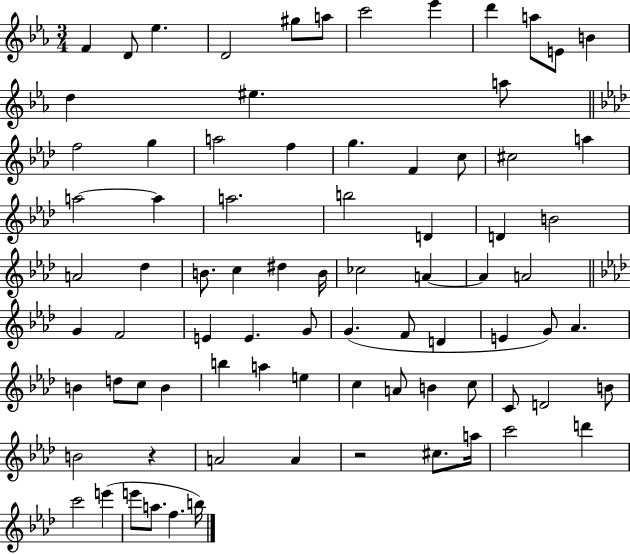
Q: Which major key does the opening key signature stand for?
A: Eb major